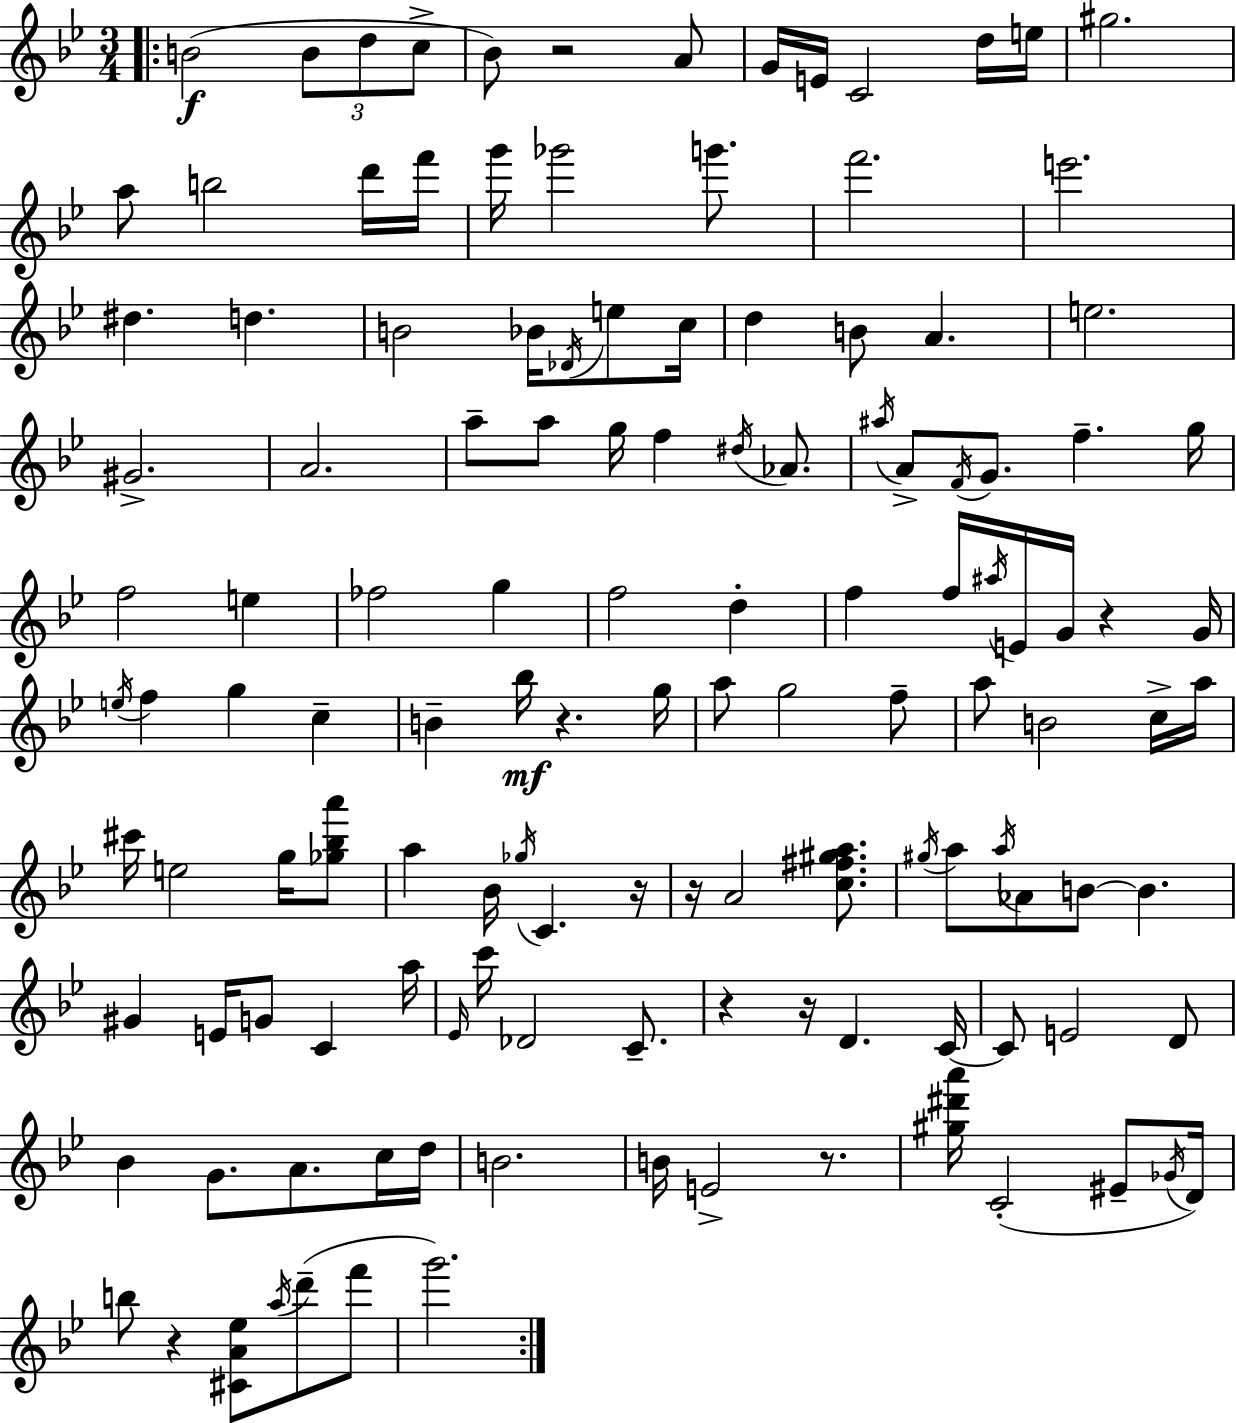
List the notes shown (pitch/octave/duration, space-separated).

B4/h 3(B4/e D5/e C5/e) Bb4/e R/h A4/e G4/s E4/s C4/h D5/s E5/s G#5/h. A5/e B5/h D6/s F6/s G6/s Gb6/h G6/e. F6/h. E6/h. D#5/q. D5/q. B4/h Bb4/s {Db4/s} E5/e C5/s D5/q B4/e A4/q. E5/h. G#4/h. A4/h. A5/e A5/e G5/s F5/q {D#5/s} Ab4/e. {A#5/s} A4/e {F4/s} G4/e. F5/q. G5/s F5/h E5/q Fb5/h G5/q F5/h D5/q F5/q F5/s {A#5/s} E4/s G4/s R/q G4/s {E5/s} F5/q G5/q C5/q B4/q Bb5/s R/q. G5/s A5/e G5/h F5/e A5/e B4/h C5/s A5/s C#6/s E5/h G5/s [Gb5,Bb5,A6]/e A5/q Bb4/s {Gb5/s} C4/q. R/s R/s A4/h [C5,F#5,G#5,A5]/e. {G#5/s} A5/e {A5/s} Ab4/e B4/e B4/q. G#4/q E4/s G4/e C4/q A5/s {Eb4/s} C6/s Db4/h C4/e. R/q R/s D4/q. C4/s C4/e E4/h D4/e Bb4/q G4/e. A4/e. C5/s D5/s B4/h. B4/s E4/h R/e. [G#5,D#6,A6]/s C4/h E#4/e {Gb4/s} D4/s B5/e R/q [C#4,A4,Eb5]/e {A5/s} D6/e F6/e G6/h.